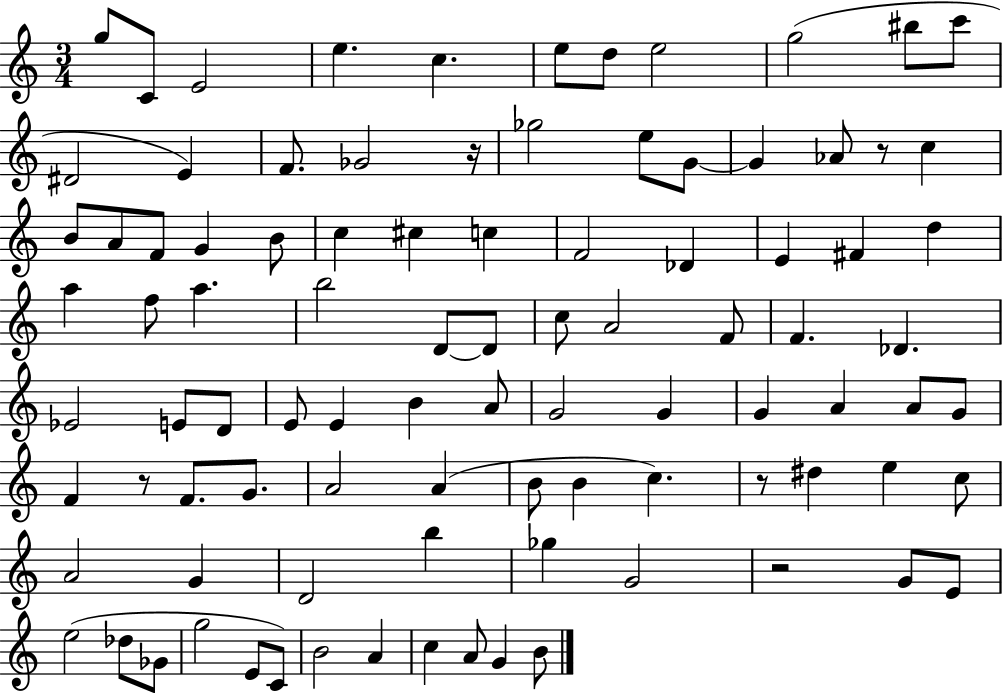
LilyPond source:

{
  \clef treble
  \numericTimeSignature
  \time 3/4
  \key c \major
  g''8 c'8 e'2 | e''4. c''4. | e''8 d''8 e''2 | g''2( bis''8 c'''8 | \break dis'2 e'4) | f'8. ges'2 r16 | ges''2 e''8 g'8~ | g'4 aes'8 r8 c''4 | \break b'8 a'8 f'8 g'4 b'8 | c''4 cis''4 c''4 | f'2 des'4 | e'4 fis'4 d''4 | \break a''4 f''8 a''4. | b''2 d'8~ d'8 | c''8 a'2 f'8 | f'4. des'4. | \break ees'2 e'8 d'8 | e'8 e'4 b'4 a'8 | g'2 g'4 | g'4 a'4 a'8 g'8 | \break f'4 r8 f'8. g'8. | a'2 a'4( | b'8 b'4 c''4.) | r8 dis''4 e''4 c''8 | \break a'2 g'4 | d'2 b''4 | ges''4 g'2 | r2 g'8 e'8 | \break e''2( des''8 ges'8 | g''2 e'8 c'8) | b'2 a'4 | c''4 a'8 g'4 b'8 | \break \bar "|."
}